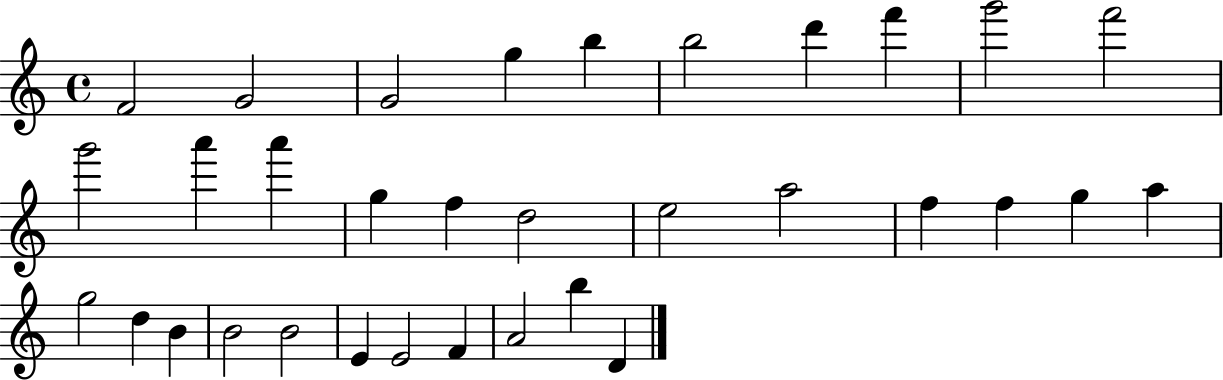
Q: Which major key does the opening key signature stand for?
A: C major